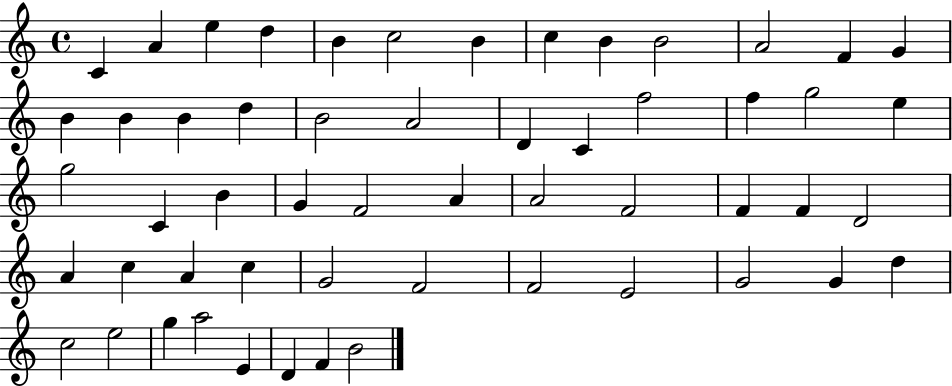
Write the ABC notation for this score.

X:1
T:
M:C
L:1/8
K:C
C2 A2 e2 d2 | B2 c4 B2 | c2 B2 B4 | A4 F2 G2 |
B2 B2 B2 d2 | B4 A4 | D2 C2 f4 | f2 g4 e2 |
g4 C2 B2 | G2 F4 A2 | A4 F4 | F2 F2 D4 |
A2 c2 A2 c2 | G4 F4 | F4 E4 | G4 G2 d2 |
c4 e4 | g2 a4 E2 | D2 F2 B4 |]